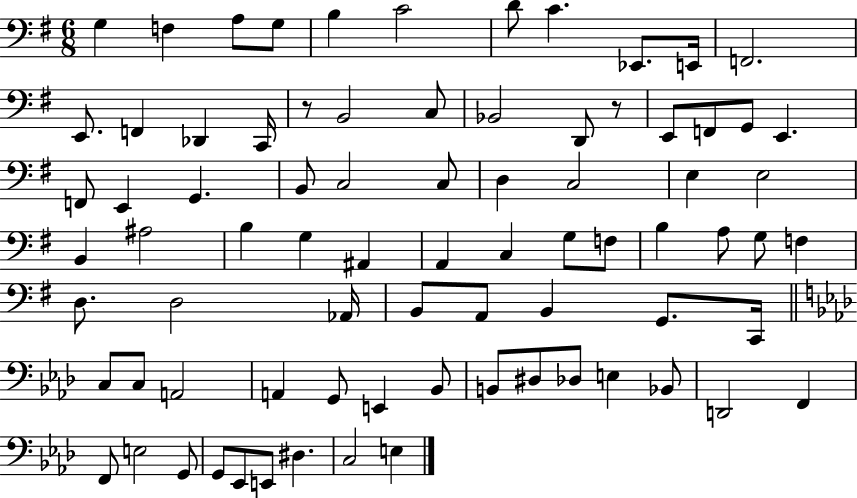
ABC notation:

X:1
T:
M:6/8
L:1/8
K:G clef=bass
G,2 =F,2 A, G, | B,2 C4 | D C3 _E,,3/2 =E,,/2 | =F,,6 |
E,,3/2 =F,,2 _D,,2 C,,/2 | z B,,4 C, | _B,,4 D,, z | E,, =F,, G,, E,,3 |
=F,, E,,2 G,,3 | B,, C,4 C, | D,2 C,4 | E,2 E,4 |
B,,2 ^A,4 | B,2 G,2 ^A,,2 | A,,2 C,2 G, =F, | B,2 A, G, =F,2 |
D,3/2 D,4 _A,,/2 | B,, A,, B,,2 G,,3/2 C,,/2 ||
K:Ab clef=bass
C, C, =A,,4 | =A,,2 G,, =E,,2 B,, | =B,, ^D, _D, =E,2 _B,, | =D,,4 F,,2 |
F,, =E,4 G,, | G,, E,, =E,, ^D,3 | C,4 =E,2 |]